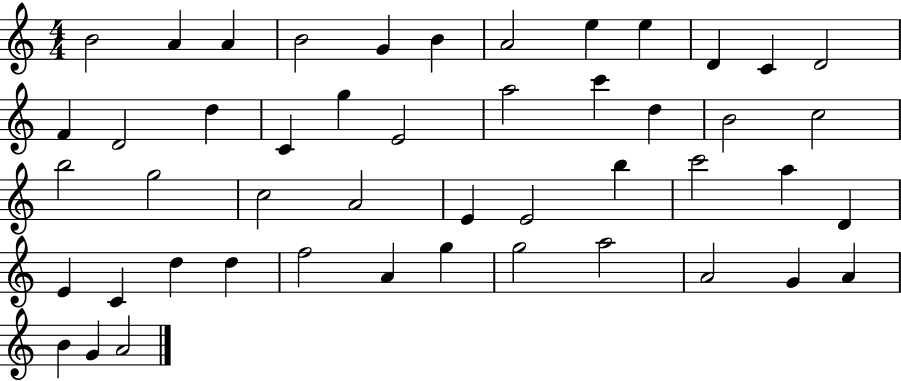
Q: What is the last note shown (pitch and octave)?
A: A4